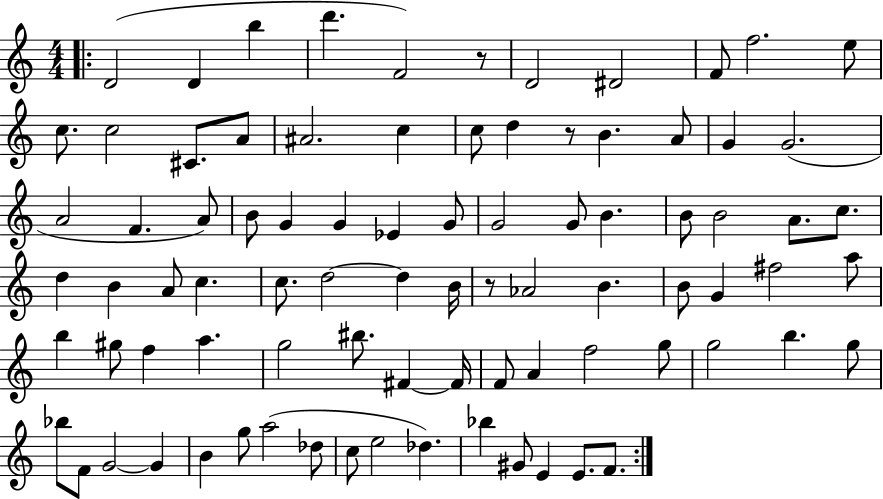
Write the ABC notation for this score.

X:1
T:
M:4/4
L:1/8
K:C
|: (D4 D2 b2 | d'3 F4) z | D4 ^D4 | F f6 e |
c3/2 c4 ^C3/2 A | ^A6 c2 | c d2 z B3 A | G2 (G6 |
A4 F3 A) | B G2 G2 _E2 G | G4 G B3 | B B4 A3/2 c3/2 |
d2 B2 A c3 | c3/2 d4- d2 B/2 | z _A4 B3 | B G2 ^f4 a |
b2 ^g f2 a3 | g4 ^b3/2 ^F2- ^F/2 | F A2 f4 g | g4 b3 g |
_b F G4- G2 | B2 g (a4 _d | c e4 _d3) | _b2 ^G E2 E3/2 F3/2 :|